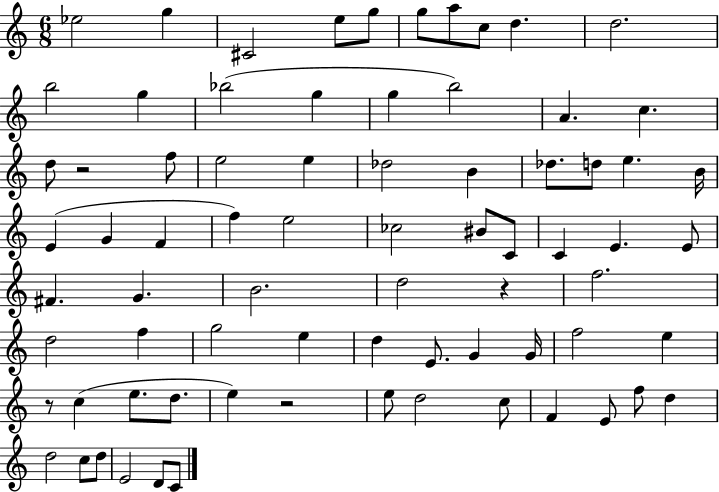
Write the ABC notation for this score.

X:1
T:
M:6/8
L:1/8
K:C
_e4 g2 | ^C4 e g | g a c d3 | d6 |
b4 g2 | (_b4 g2 | g2 b4) | A3 c3 |
d z4 f | e4 e2 | _d4 B2 | _d3/2 =d e3 B/2 |
(E2 G2 F2 | f2) e4 | _c4 ^B =C | C2 E3 E |
^F3 G3 | B6 | d4 z2 | f6 |
d4 f2 | g4 e2 | d2 E3/2 G2 G/2 | f4 e2 |
z (c2 e3/2 d3/2 | e2) z4 | e d4 c | F2 E f d2 |
d4 c d | E4 D C |]